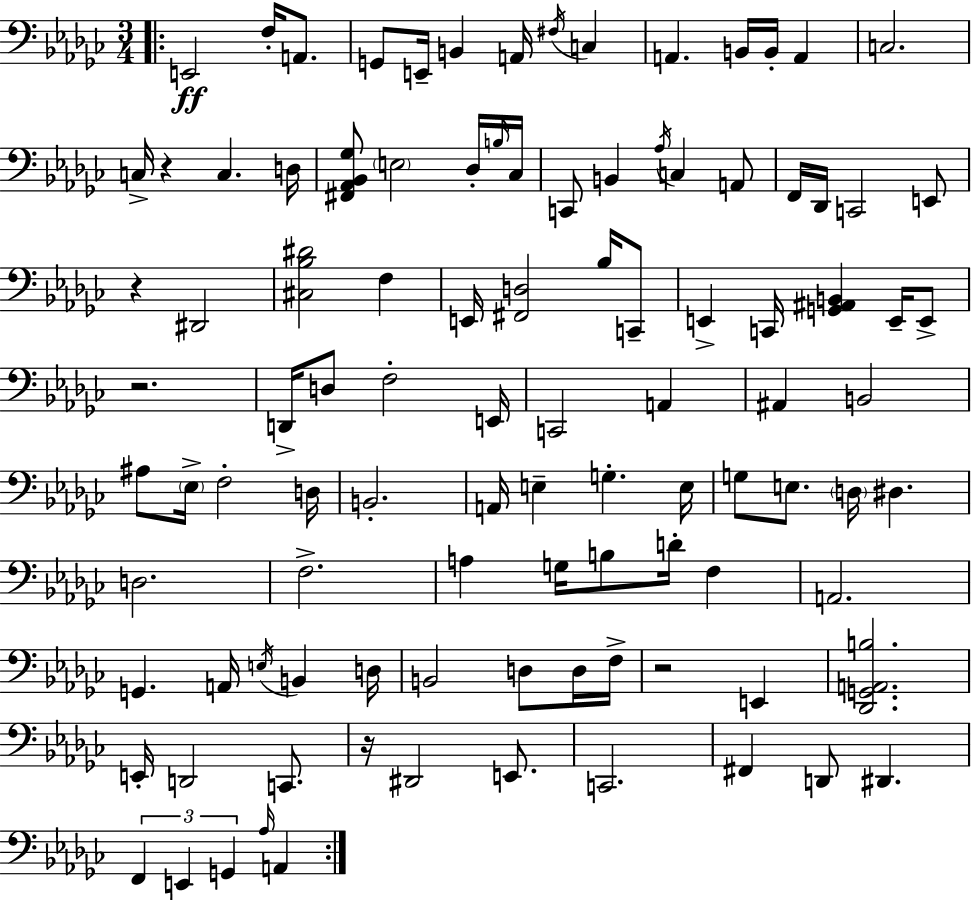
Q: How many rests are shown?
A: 5